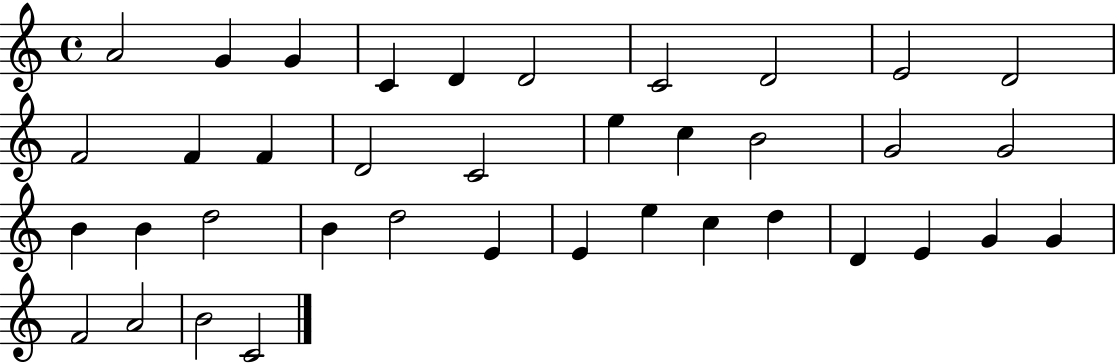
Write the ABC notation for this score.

X:1
T:
M:C
L:1/8
K:C
A4 G2 G2 | C2 D2 D4 | C4 D4 | E4 D4 |
F4 F2 F2 | D4 C4 | e2 c2 B4 | G4 G4 |
B2 B2 d4 | B2 d4 E2 | E2 e2 c2 d2 | D2 E2 G2 G2 |
F4 A4 | B4 C4 |]